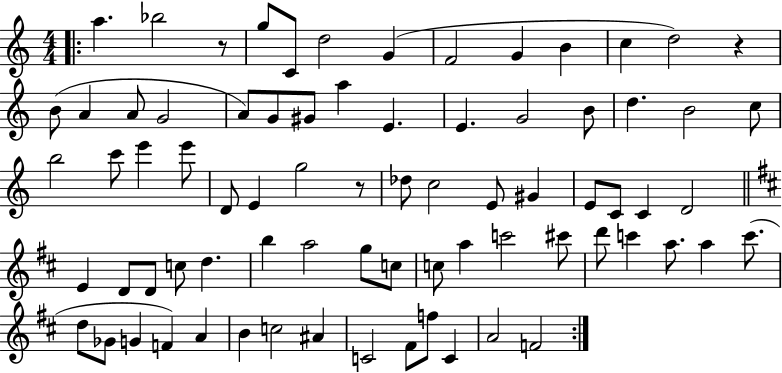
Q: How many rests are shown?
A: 3